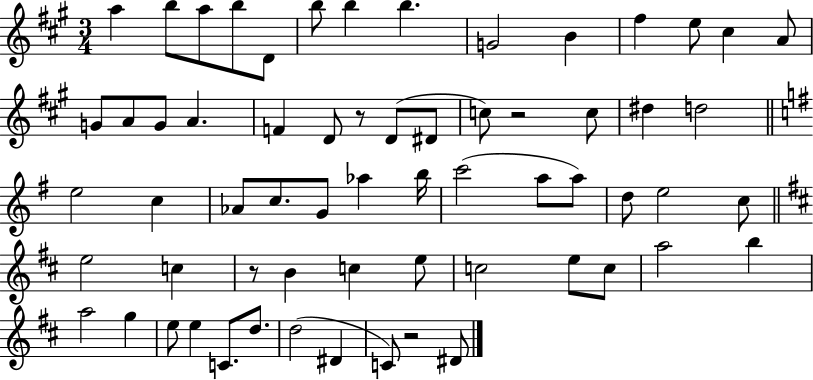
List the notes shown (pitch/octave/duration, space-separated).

A5/q B5/e A5/e B5/e D4/e B5/e B5/q B5/q. G4/h B4/q F#5/q E5/e C#5/q A4/e G4/e A4/e G4/e A4/q. F4/q D4/e R/e D4/e D#4/e C5/e R/h C5/e D#5/q D5/h E5/h C5/q Ab4/e C5/e. G4/e Ab5/q B5/s C6/h A5/e A5/e D5/e E5/h C5/e E5/h C5/q R/e B4/q C5/q E5/e C5/h E5/e C5/e A5/h B5/q A5/h G5/q E5/e E5/q C4/e. D5/e. D5/h D#4/q C4/e R/h D#4/e